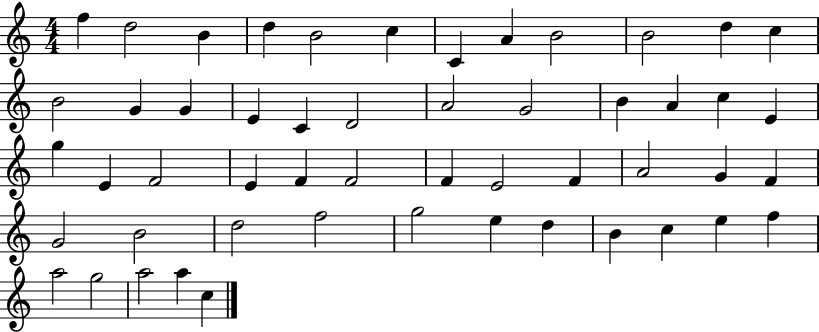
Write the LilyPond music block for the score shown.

{
  \clef treble
  \numericTimeSignature
  \time 4/4
  \key c \major
  f''4 d''2 b'4 | d''4 b'2 c''4 | c'4 a'4 b'2 | b'2 d''4 c''4 | \break b'2 g'4 g'4 | e'4 c'4 d'2 | a'2 g'2 | b'4 a'4 c''4 e'4 | \break g''4 e'4 f'2 | e'4 f'4 f'2 | f'4 e'2 f'4 | a'2 g'4 f'4 | \break g'2 b'2 | d''2 f''2 | g''2 e''4 d''4 | b'4 c''4 e''4 f''4 | \break a''2 g''2 | a''2 a''4 c''4 | \bar "|."
}